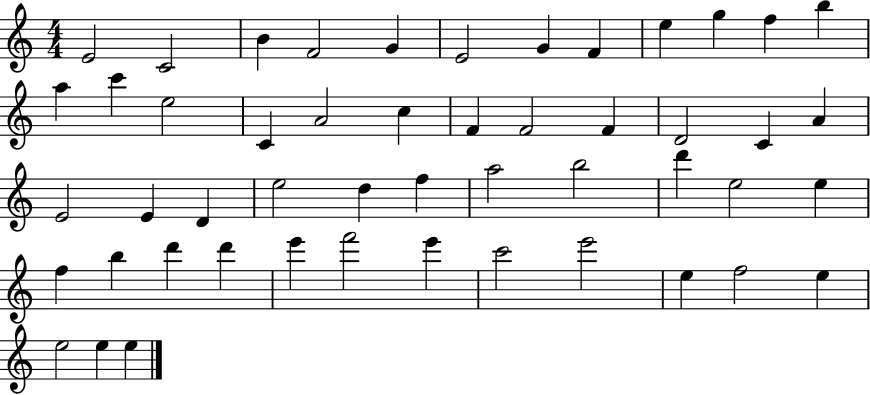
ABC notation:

X:1
T:
M:4/4
L:1/8
K:C
E4 C4 | B2 F4 G2 | E4 G2 F2 | e2 g2 f2 b2 |
a2 c'2 e4 | C2 A4 c2 | F2 F4 F2 | D4 C2 A2 |
E4 E2 D2 | e4 d2 f2 | a4 b4 | d'2 e4 e2 |
f2 b2 d'2 d'2 | e'2 f'4 e'2 | c'4 e'4 | e2 f4 e2 |
e4 e2 e2 |]